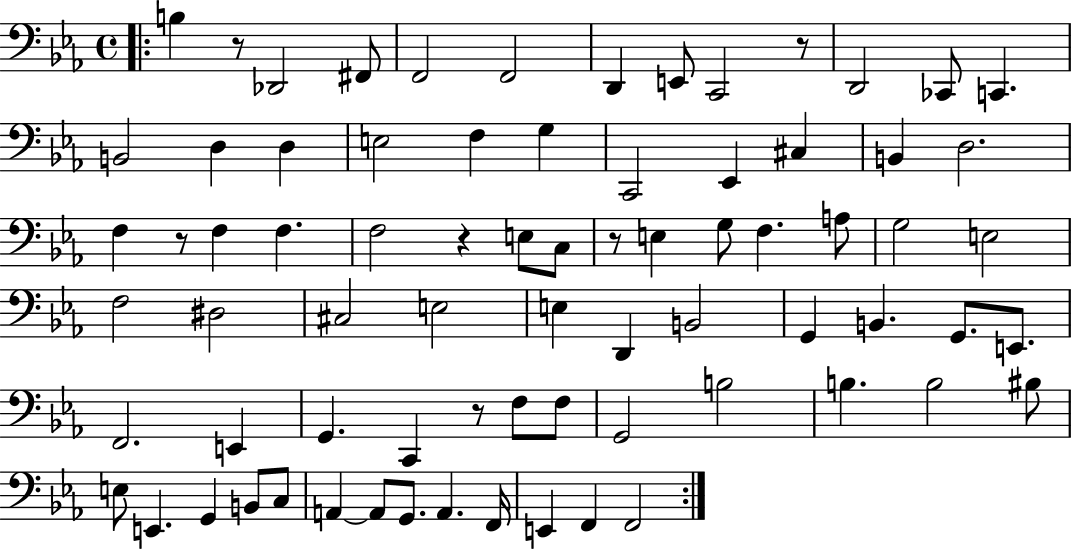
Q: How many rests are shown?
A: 6